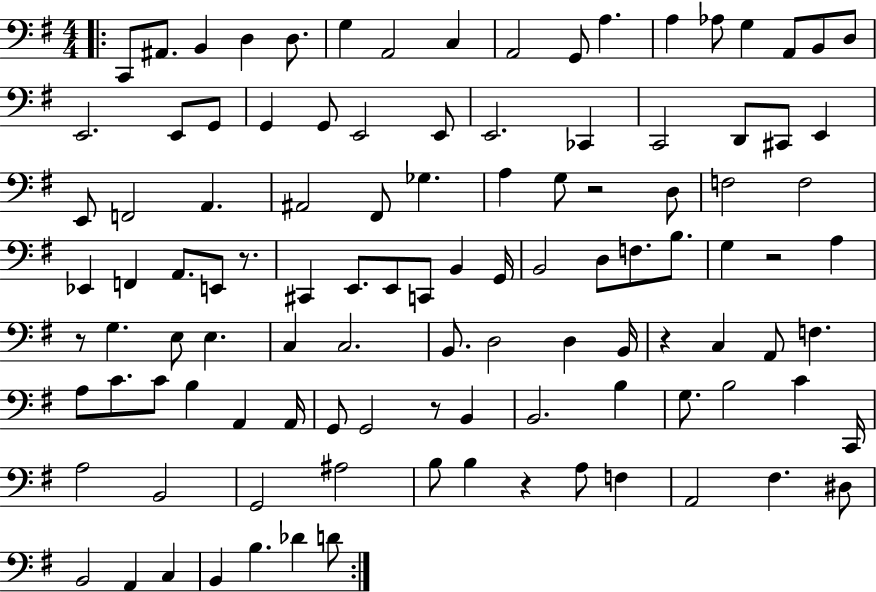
X:1
T:
M:4/4
L:1/8
K:G clef=bass
|: C,, ^A,,3/2 B,,2 D,2 D,3/2 | G,2 A,,4 C,2 | A,,4 G,, A,3 | A,2 _A, G,2 =A,, B,, D, |
E,,6 E,, G,, | G,,2 G,, E,,4 E,, | E,,6 _C,,2 | C,,4 D,, ^C,, E,,2 |
E,, =F,,4 A,,3 | ^A,,4 F,, _G,3 | A,2 G, z4 D, | =F,4 =F,4 |
_E,,2 =F,,2 A,,3/2 =E,, z3/2 | ^C,,2 E,,3/2 E,, =C,, B,,2 G,,/2 | B,,4 D, =F,3/2 B,3/2 | G,2 z4 A,2 |
z G,3 E, E,3 | C,2 C,6 | B,,3/2 D,4 D,2 B,,/2 | z2 C,2 A,, =F,3 |
A, C3/2 C B,2 A,,2 A,,/2 | G,, G,,4 z B,,2 | B,,6 B,2 | G,3/2 B,4 C2 C,,/2 |
A,4 B,,4 | G,,4 ^A,4 | B, B,2 z2 A, =F,2 | A,,4 F,3 ^D, |
B,,4 A,,2 C,2 | B,,2 B,3 _D2 =D :|